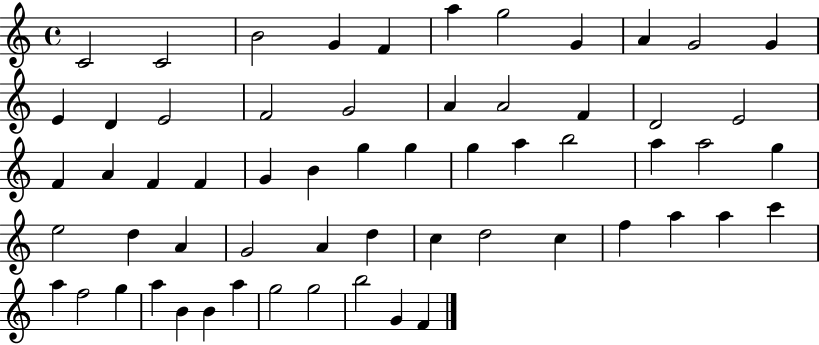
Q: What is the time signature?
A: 4/4